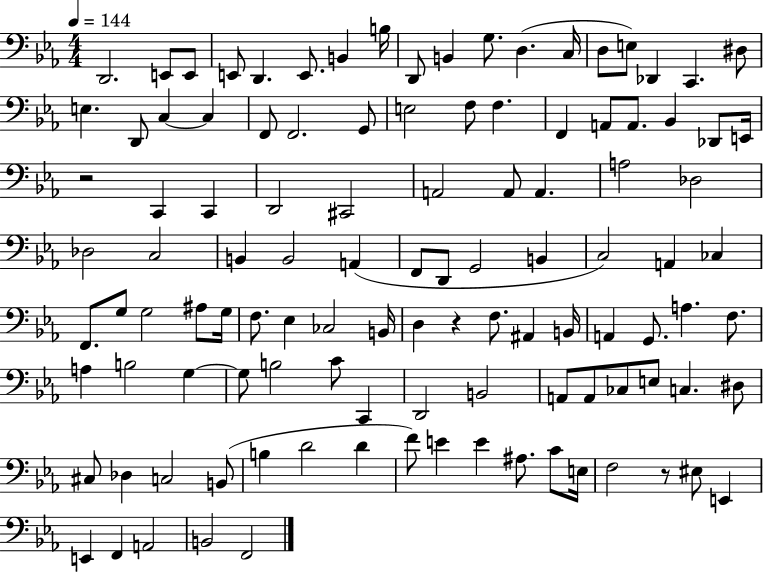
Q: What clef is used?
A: bass